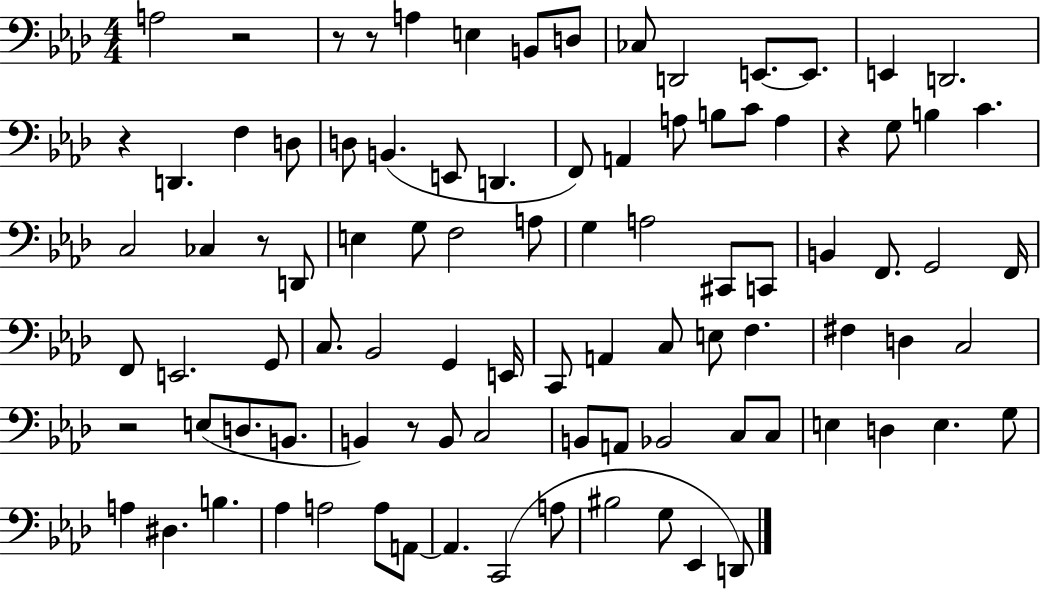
A3/h R/h R/e R/e A3/q E3/q B2/e D3/e Cb3/e D2/h E2/e. E2/e. E2/q D2/h. R/q D2/q. F3/q D3/e D3/e B2/q. E2/e D2/q. F2/e A2/q A3/e B3/e C4/e A3/q R/q G3/e B3/q C4/q. C3/h Cb3/q R/e D2/e E3/q G3/e F3/h A3/e G3/q A3/h C#2/e C2/e B2/q F2/e. G2/h F2/s F2/e E2/h. G2/e C3/e. Bb2/h G2/q E2/s C2/e A2/q C3/e E3/e F3/q. F#3/q D3/q C3/h R/h E3/e D3/e. B2/e. B2/q R/e B2/e C3/h B2/e A2/e Bb2/h C3/e C3/e E3/q D3/q E3/q. G3/e A3/q D#3/q. B3/q. Ab3/q A3/h A3/e A2/e A2/q. C2/h A3/e B#3/h G3/e Eb2/q D2/e